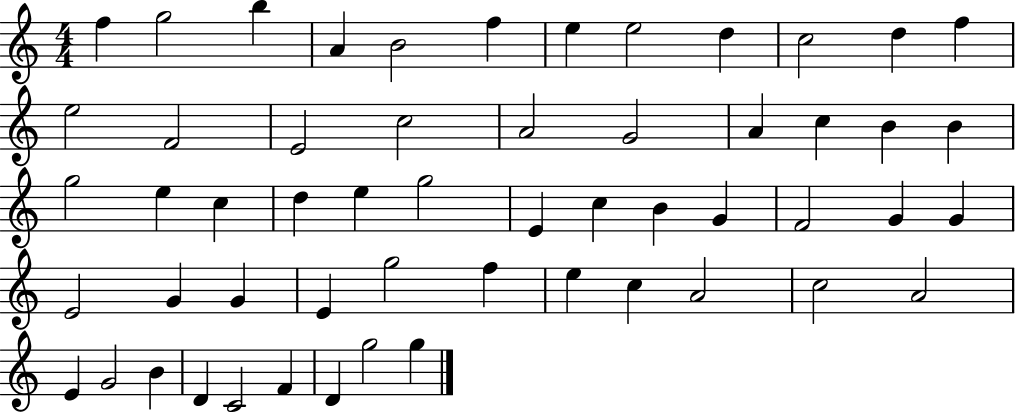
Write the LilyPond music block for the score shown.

{
  \clef treble
  \numericTimeSignature
  \time 4/4
  \key c \major
  f''4 g''2 b''4 | a'4 b'2 f''4 | e''4 e''2 d''4 | c''2 d''4 f''4 | \break e''2 f'2 | e'2 c''2 | a'2 g'2 | a'4 c''4 b'4 b'4 | \break g''2 e''4 c''4 | d''4 e''4 g''2 | e'4 c''4 b'4 g'4 | f'2 g'4 g'4 | \break e'2 g'4 g'4 | e'4 g''2 f''4 | e''4 c''4 a'2 | c''2 a'2 | \break e'4 g'2 b'4 | d'4 c'2 f'4 | d'4 g''2 g''4 | \bar "|."
}